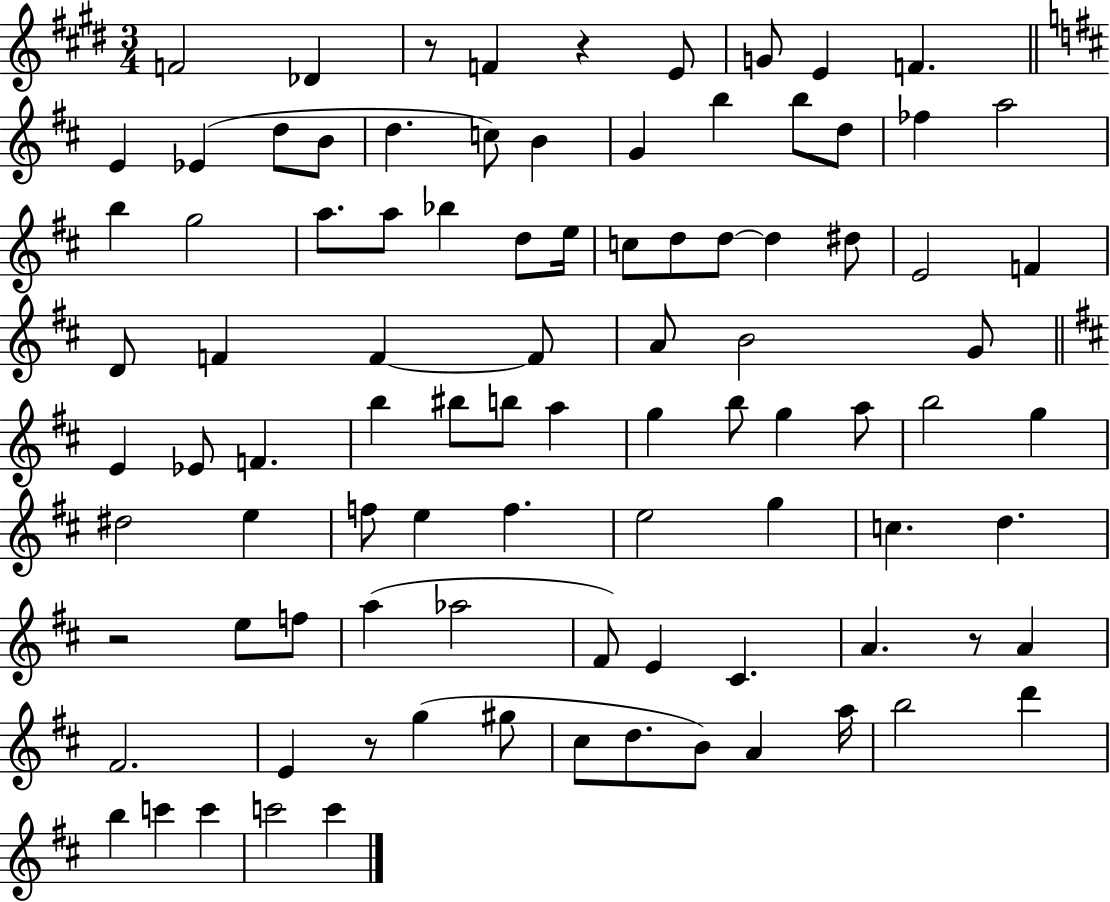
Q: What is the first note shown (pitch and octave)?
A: F4